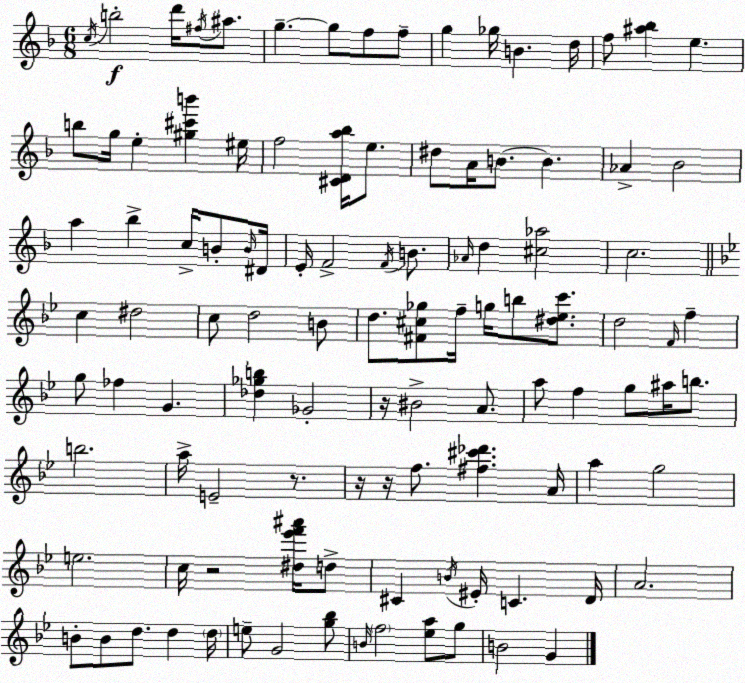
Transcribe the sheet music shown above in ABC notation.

X:1
T:
M:6/8
L:1/8
K:F
{/c/2} !f!.=b4 d'/2 {/^f/2} ^a3/2 | !tenuto!g3- g f !tenuto!f | g2 _g/2 =B3 d/2 | f [^ab]2 e3 |
=b g/2 .e2 [^g^c'=b']2 ^e/2 | f4 [^CDab]/2 e3/2 | ^d A/2 =B3/2- =B3 | !accent!_A2 B4 |
a2 !accent!b2 !accent!c/2 .=B {=B/2} ^D/2 | .E/2 !accent!F4 {/F/2} =B3/2 | {_A/2} d2 [^c_a]4 | c6 ||
K:Gm
c2 ^d4 | c d4 =B | d3/2 [^F^c_g] !tenuto!=f/2 =g/2 =b [^de=c']3/2 | d4 {F/2} !tenuto!f2 |
g _f2 G3 | [_d_g=b]2 ._G4 | z/2 !accent!^B4 A3/2 | a f2 g ^a/2 =b3/2 |
=b6 | !accent!a/2 !tenuto!=E4 z3/2 | z/2 z/2 f3/2 [^f^c'_d']3 A/2 | a2 g4 |
=e6 | c/2 z4 [^de'f'^a']/2 !accent!=d | ^C2 {/=B/2} .^E/2 =C3 D/2 | A6 |
.=B =B d3/2 d2 d/2 | !tenuto!=e G4 [gb] | {=B/2} f4 [ea] g | =B4 G2 |]